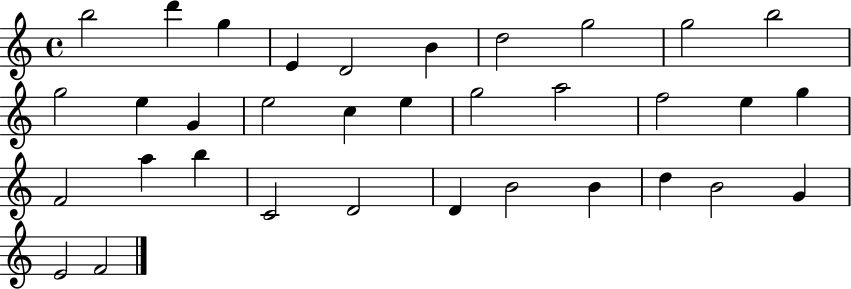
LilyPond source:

{
  \clef treble
  \time 4/4
  \defaultTimeSignature
  \key c \major
  b''2 d'''4 g''4 | e'4 d'2 b'4 | d''2 g''2 | g''2 b''2 | \break g''2 e''4 g'4 | e''2 c''4 e''4 | g''2 a''2 | f''2 e''4 g''4 | \break f'2 a''4 b''4 | c'2 d'2 | d'4 b'2 b'4 | d''4 b'2 g'4 | \break e'2 f'2 | \bar "|."
}